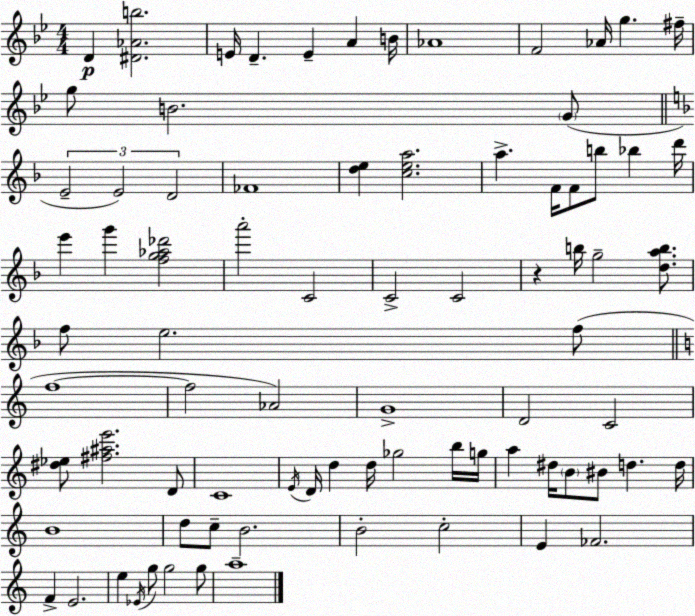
X:1
T:
M:4/4
L:1/8
K:Gm
!p!D2 [^D_A=b]6 | =E/2 !tenuto!D3 !tenuto!=E2 A2 =B/2 | _A8 | F4 _A/2 g3 !tenuto!^f/2 |
g =B6 (G ||
K:Dm
(3!tenuto!E4 E4) D4 | _F8 | [de]2 [cea]6 | !accent!a3 F/2 F =b _b2 d'/2 |
e'2 g'2 [fg_a_d']4 | .a'4 C4 | !accent!C4 C4 | z2 =b/2 !tenuto!g4 [da=b]3/2 |
f e6 (f ||
K:Am
f8- | f4 _A4) | !accent!G8 | D4 C4 |
[^d_e] [^f^a=e']6 =D | C8 | {/E/2} D/2 d2 d/2 _g4 b/2 =g/2 | a2 ^d/2 B ^B =d3 =d/2 |
B8 | d !tenuto!c B6 | .B4 .c4 | E2 _F6 |
!accent!F2 E6 | e2 {/_E/2} g g4 g | !tenuto!a8 |]